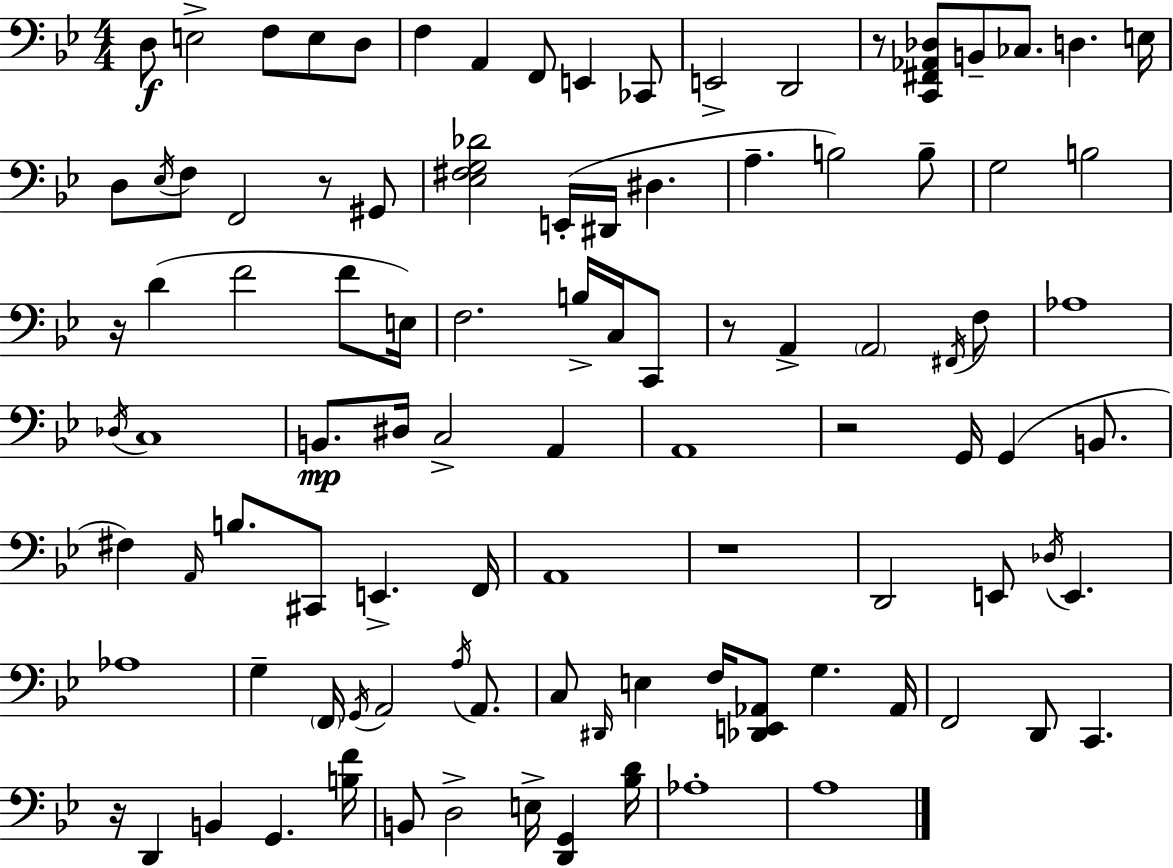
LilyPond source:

{
  \clef bass
  \numericTimeSignature
  \time 4/4
  \key g \minor
  d8\f e2-> f8 e8 d8 | f4 a,4 f,8 e,4 ces,8 | e,2-> d,2 | r8 <c, fis, aes, des>8 b,8-- ces8. d4. e16 | \break d8 \acciaccatura { ees16 } f8 f,2 r8 gis,8 | <ees fis g des'>2 e,16-.( dis,16 dis4. | a4.-- b2) b8-- | g2 b2 | \break r16 d'4( f'2 f'8 e16) | f2. b16-> c16 c,8 | r8 a,4-> \parenthesize a,2 \acciaccatura { fis,16 } f8 | aes1 | \break \acciaccatura { des16 } c1 | b,8.\mp dis16 c2-> a,4 | a,1 | r2 g,16 g,4( b,8. | \break fis4) \grace { a,16 } b8. cis,8 e,4.-> f,16 | a,1 | r1 | d,2 e,8 \acciaccatura { des16 } e,4. | \break aes1 | g4-- \parenthesize f,16 \acciaccatura { g,16 } a,2 \acciaccatura { a16 } a,8. | c8 \grace { dis,16 } e4 f16 <des, e, aes,>8 g4. aes,16 | f,2 d,8 c,4. | \break r16 d,4 b,4 g,4. <b f'>16 | b,8 d2-> e16-> <d, g,>4 <bes d'>16 | aes1-. | a1 | \break \bar "|."
}